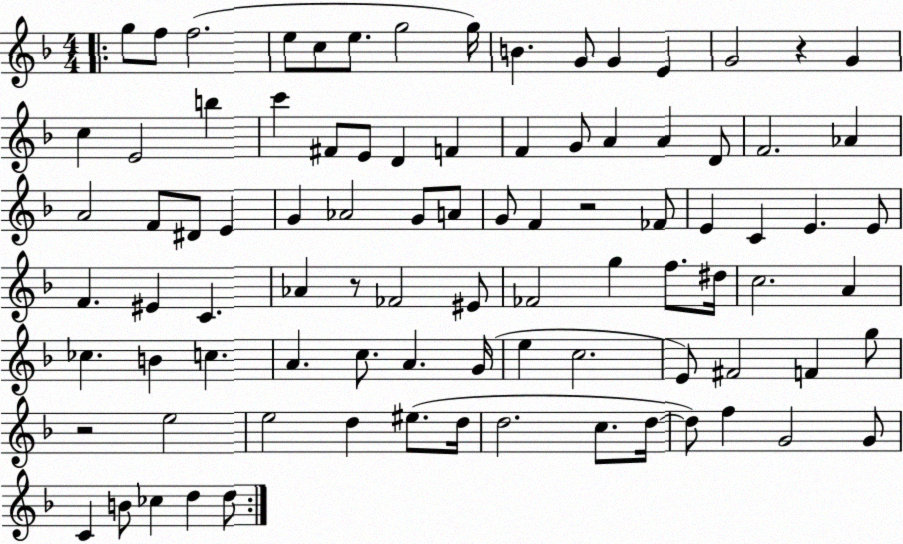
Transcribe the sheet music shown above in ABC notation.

X:1
T:
M:4/4
L:1/8
K:F
|: g f (f6 | e c e3/2 g4 g/2) | =B3 G G2 E2 | G4 z2 G2 |
c2 E4 =b2 | c'2 ^F E D2 =F2 | F2 G A2 A2 D | F6 _A2 |
A4 F ^D E2 | G2 _A4 G =A | G F2 z4 _F | E2 C2 E3 E |
F3 ^E2 C3 | _A2 z _F4 ^E | _F4 g2 =f3/2 ^d/2 | c6 A2 |
_c3 =B2 =c3 | A3 c3/2 A3 (G/2 | e2 c6 | E) ^F4 =F2 g |
z4 e4 | e4 d2 (^e3/2 d/2 | d6 c3/2 d/2- | d) f2 G4 G |
C2 =B _c2 d2 d :|